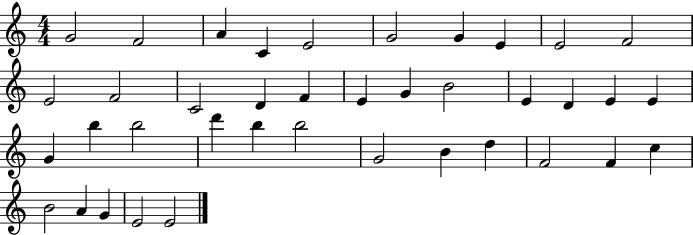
{
  \clef treble
  \numericTimeSignature
  \time 4/4
  \key c \major
  g'2 f'2 | a'4 c'4 e'2 | g'2 g'4 e'4 | e'2 f'2 | \break e'2 f'2 | c'2 d'4 f'4 | e'4 g'4 b'2 | e'4 d'4 e'4 e'4 | \break g'4 b''4 b''2 | d'''4 b''4 b''2 | g'2 b'4 d''4 | f'2 f'4 c''4 | \break b'2 a'4 g'4 | e'2 e'2 | \bar "|."
}